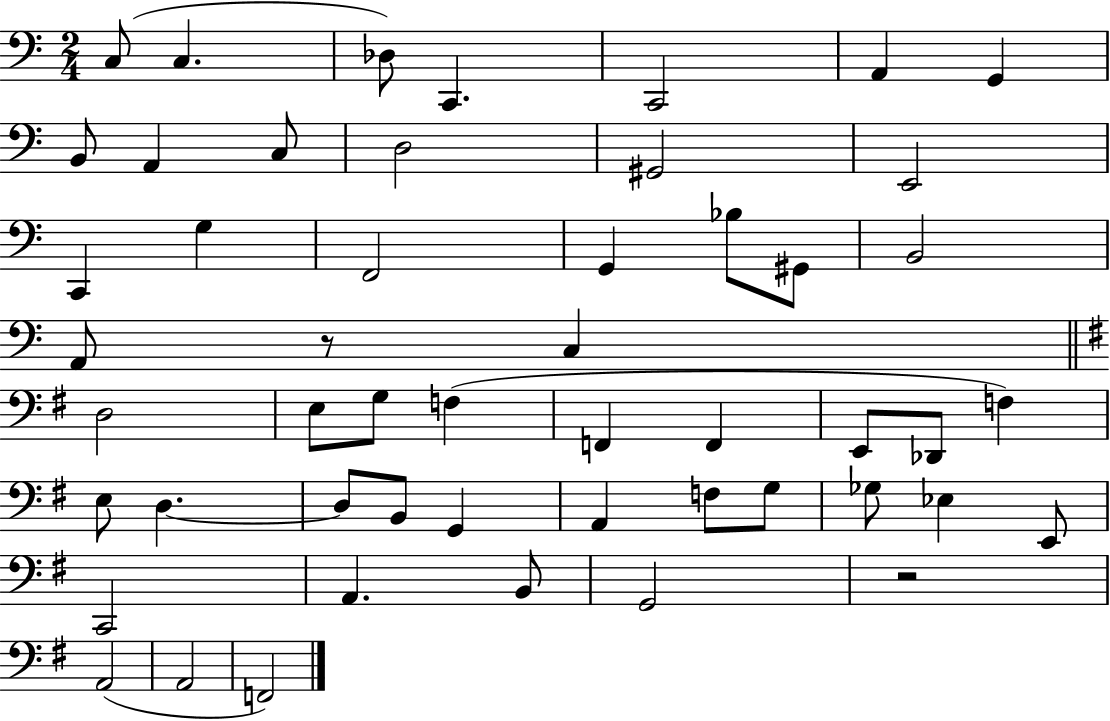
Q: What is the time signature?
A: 2/4